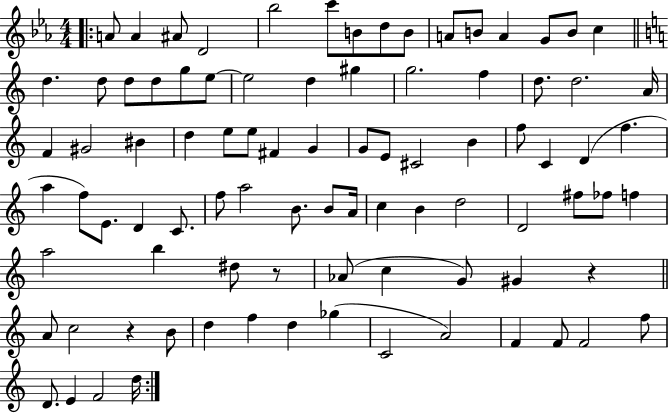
A4/e A4/q A#4/e D4/h Bb5/h C6/e B4/e D5/e B4/e A4/e B4/e A4/q G4/e B4/e C5/q D5/q. D5/e D5/e D5/e G5/e E5/e E5/h D5/q G#5/q G5/h. F5/q D5/e. D5/h. A4/s F4/q G#4/h B#4/q D5/q E5/e E5/e F#4/q G4/q G4/e E4/e C#4/h B4/q F5/e C4/q D4/q F5/q. A5/q F5/e E4/e. D4/q C4/e. F5/e A5/h B4/e. B4/e A4/s C5/q B4/q D5/h D4/h F#5/e Fb5/e F5/q A5/h B5/q D#5/e R/e Ab4/e C5/q G4/e G#4/q R/q A4/e C5/h R/q B4/e D5/q F5/q D5/q Gb5/q C4/h A4/h F4/q F4/e F4/h F5/e D4/e. E4/q F4/h D5/s